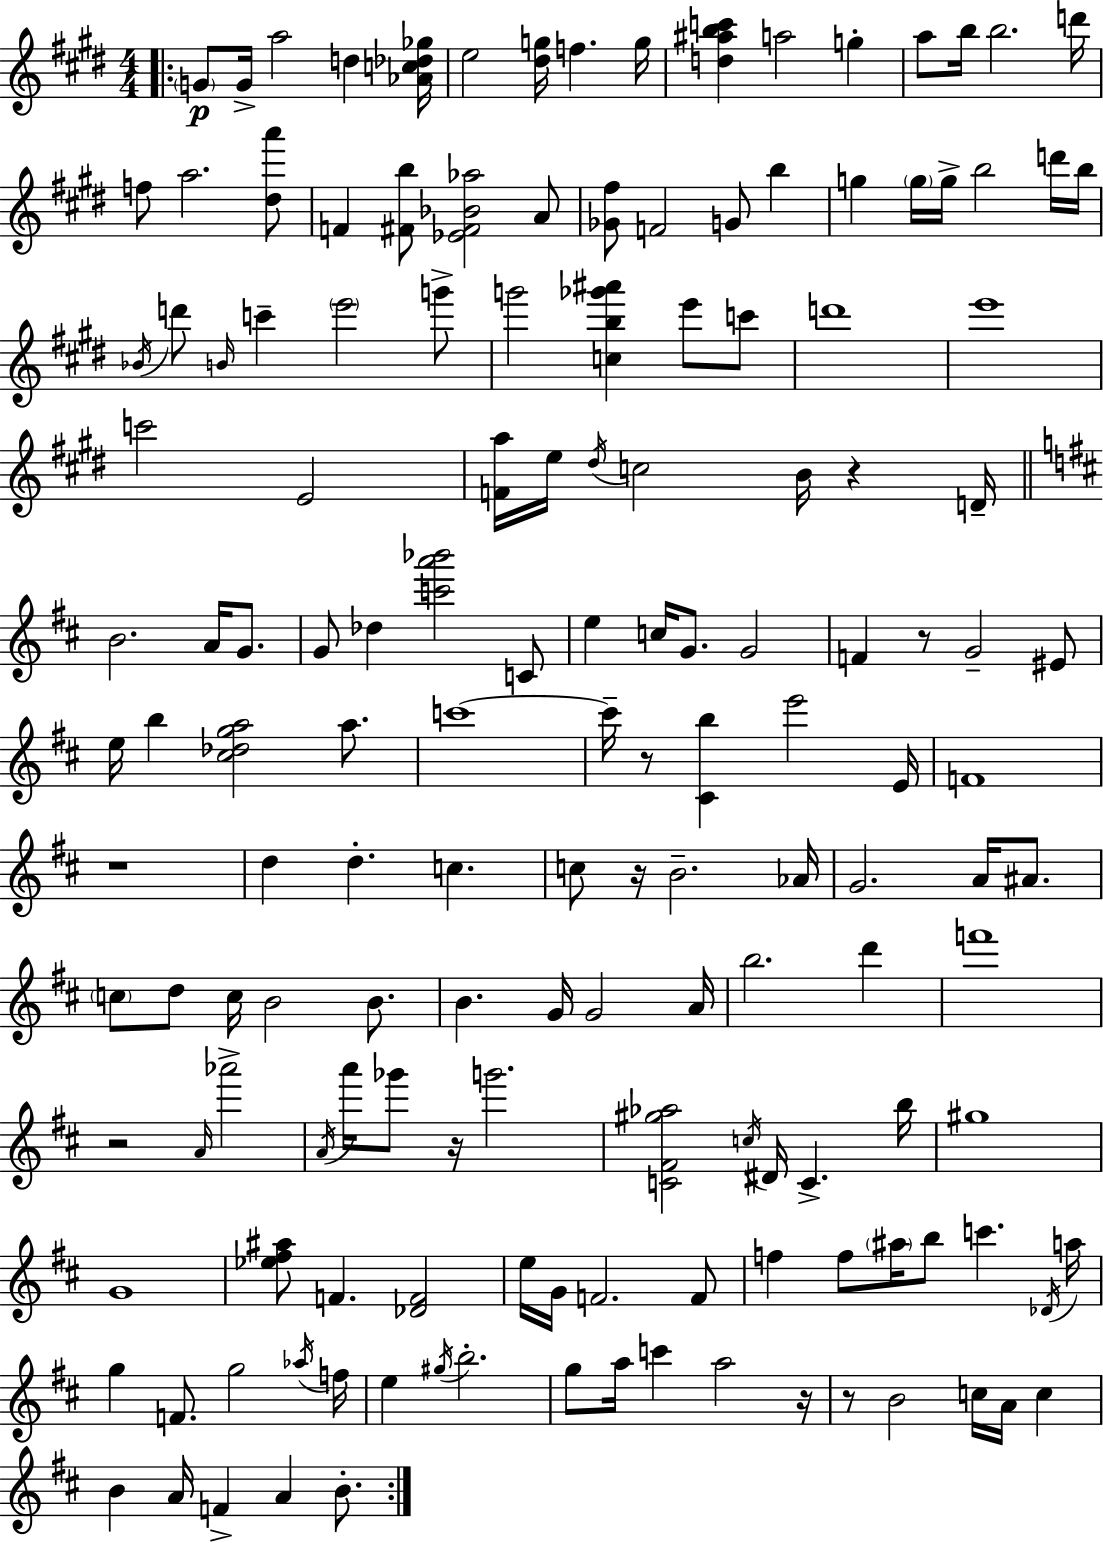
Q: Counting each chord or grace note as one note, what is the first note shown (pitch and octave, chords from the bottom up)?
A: G4